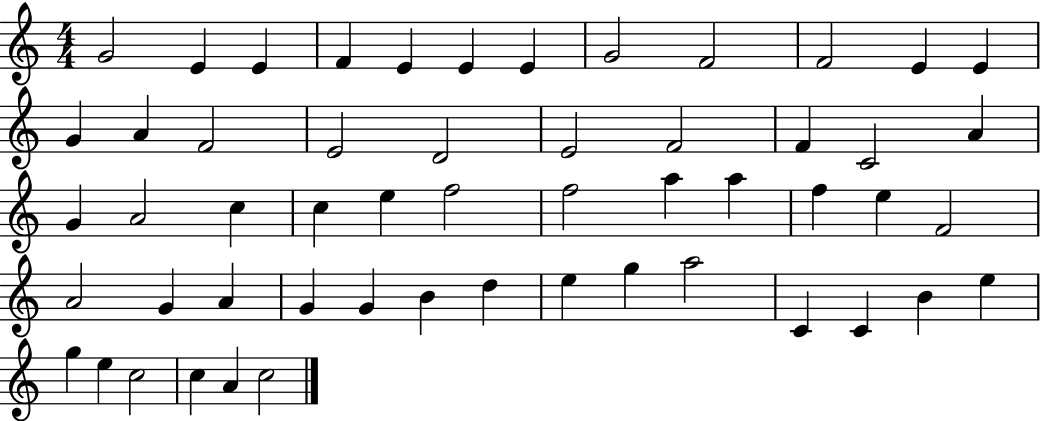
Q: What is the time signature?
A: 4/4